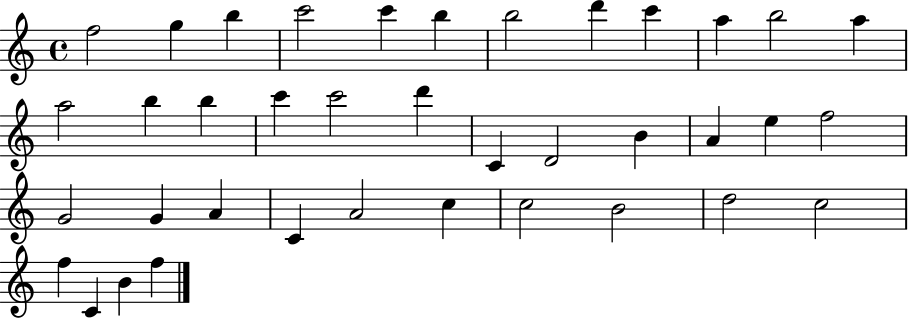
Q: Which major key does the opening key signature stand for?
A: C major